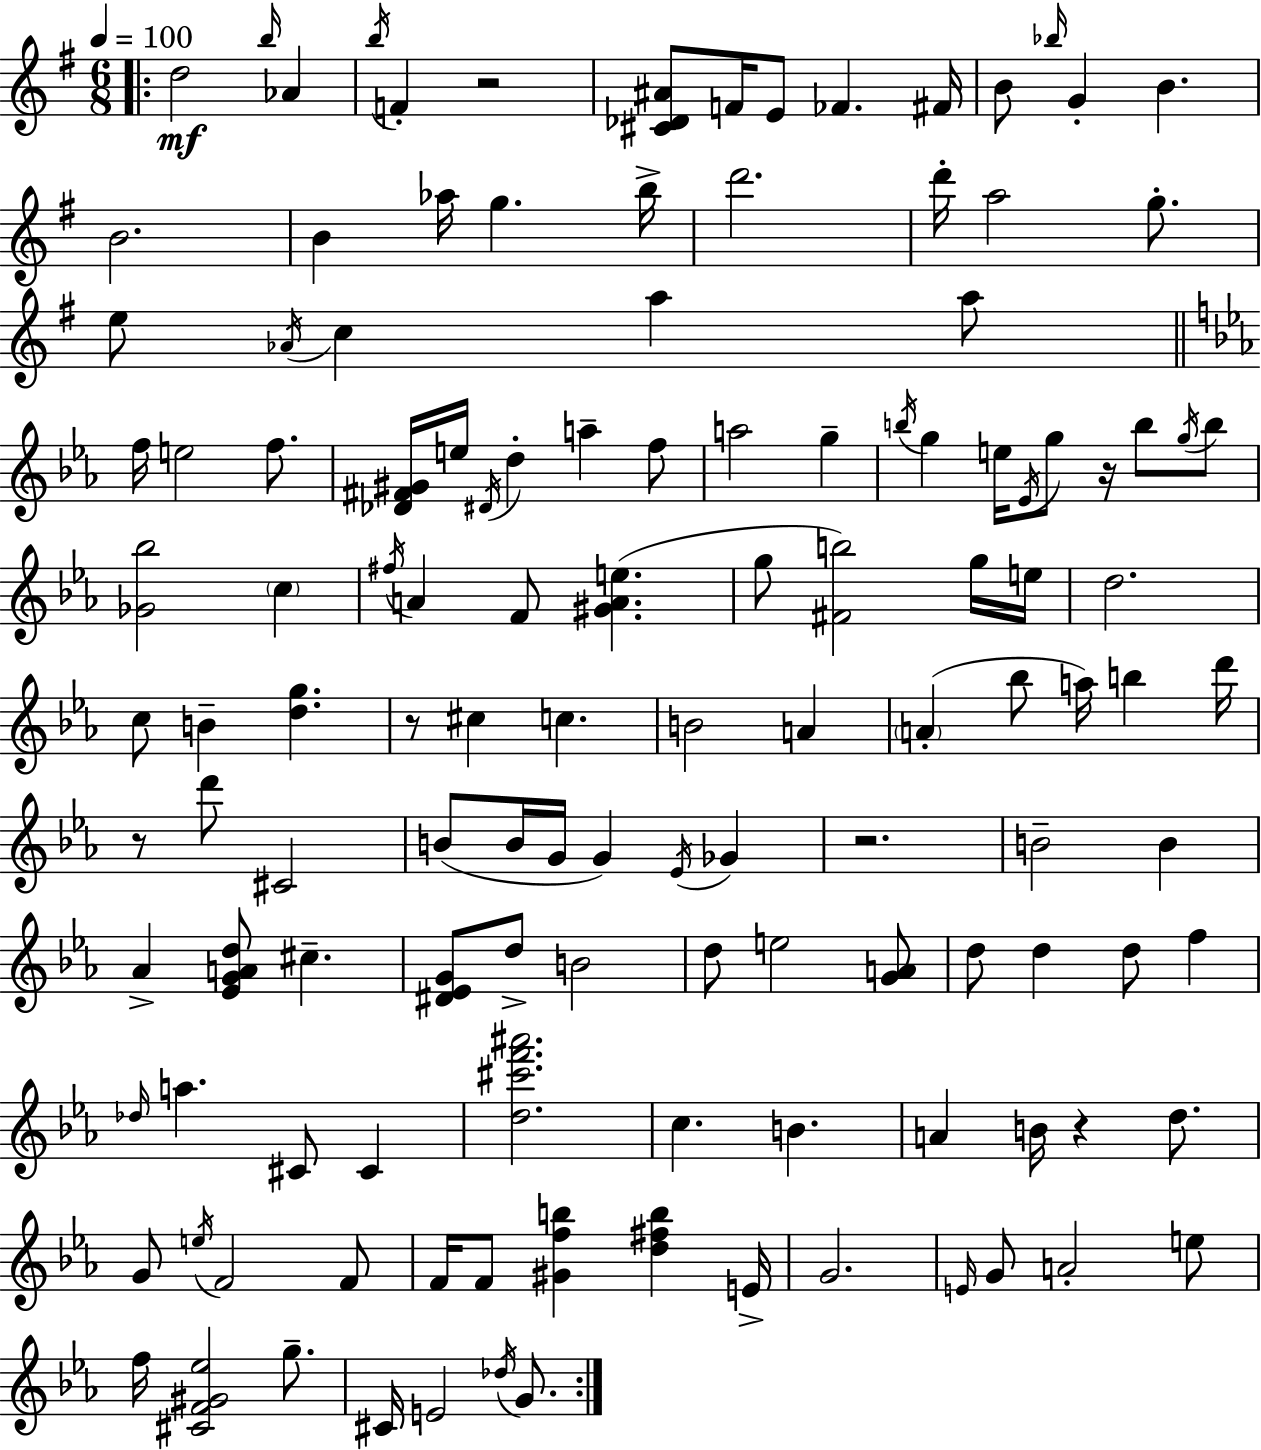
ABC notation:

X:1
T:
M:6/8
L:1/8
Q:1/4=100
K:G
|: !mf!d4 {b/2} _A2 | {/b/2} .=F2 z4 | [^C_D^A] =F/2 E _F3 ^F/2 | B {_b/2} .G2 =B3 |
B6 | B2 _a/2 g3 !accent!b/2 | d'6 | .d'/2 a4 .g3/2 |
e {/_A/2} c2 =a2 =a ||
K:Cm
f/2 =e4 f3/2 | [_D^F^G]/2 =e/2 {/^D/2} .=d2 !tenuto!=a2 =f | =a4 !tenuto!g2 | {/=b/2} g2 =e/2 {/_E/2} g z/2 =b {/g/2} =b |
[_Gb]4 c2 | {/^f/2} =A2 =F ([^G=A=e]3 | g [^F=b]4) g/2 =e/2 | d6 |
c !tenuto!=B2 [dg]3 | z ^c2 =c3 | =B4 =A2 | (.=A2 b =a/2) =b2 d'/2 |
z d' ^C4 | (=B =B/2 G/2 G2) {/E/2} _G2 | z6 | !tenuto!=B4 =B2 |
!accent!A2 [EG=Ad] !tenuto!^c3 | [^DEG] !accent!=d =B4 | d =e4 [G=A] | d d2 d f2 |
{_d/2} =a3 ^C ^C2 | [d^c'f'^a']6 | c3 =B3 | =A2 =B/2 z2 d3/2 |
G {/=e/2} F4 F | F/2 F [^Gf=b]2 [d^f=b]2 !accent!=E/2 | G6 | {=E/2} G .=A4 =e |
f/2 [^CF^Ge]4 !tenuto!=g3/2 | ^C/2 =E4 {/_d/2} G3/2 :|